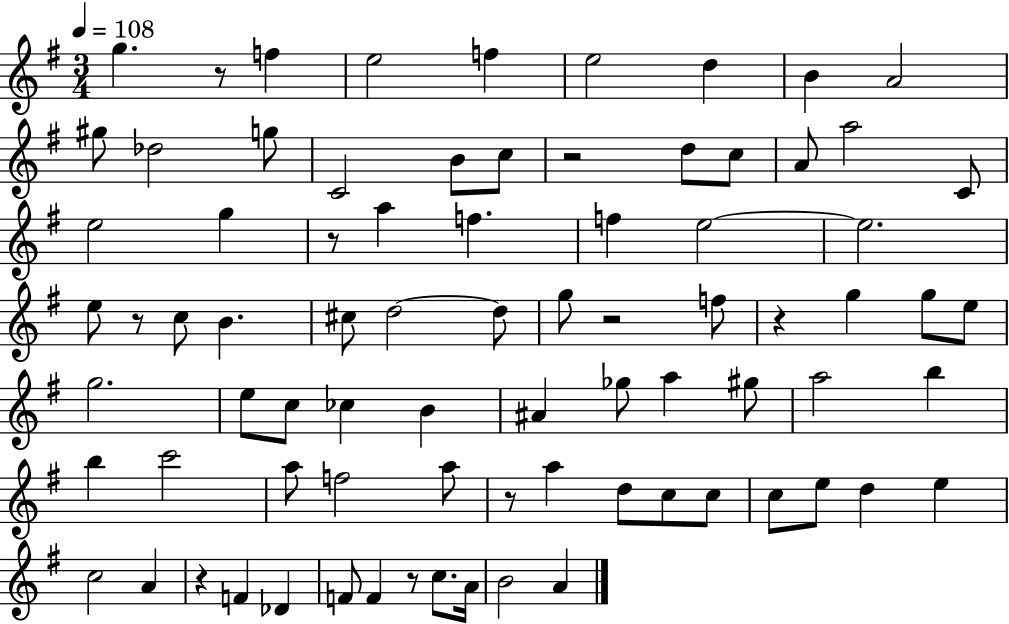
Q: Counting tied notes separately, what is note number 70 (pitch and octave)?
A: B4